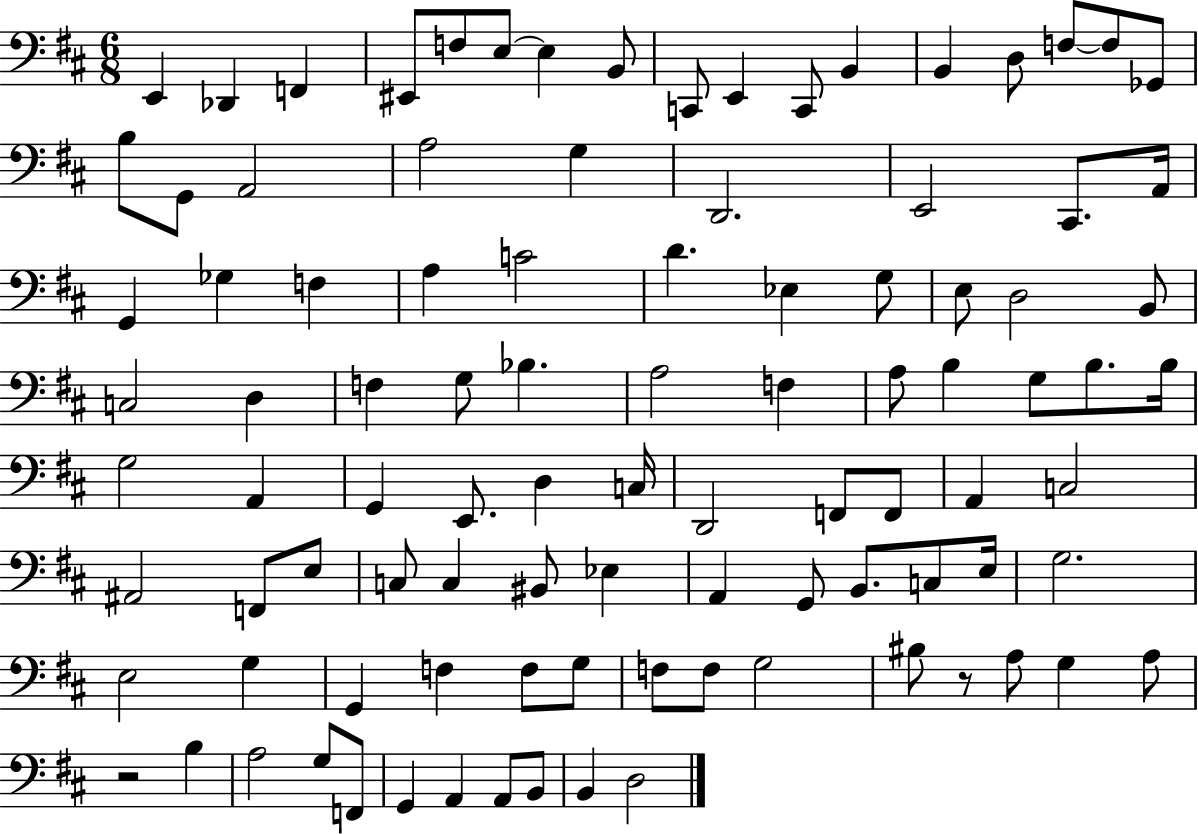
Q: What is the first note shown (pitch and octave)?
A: E2